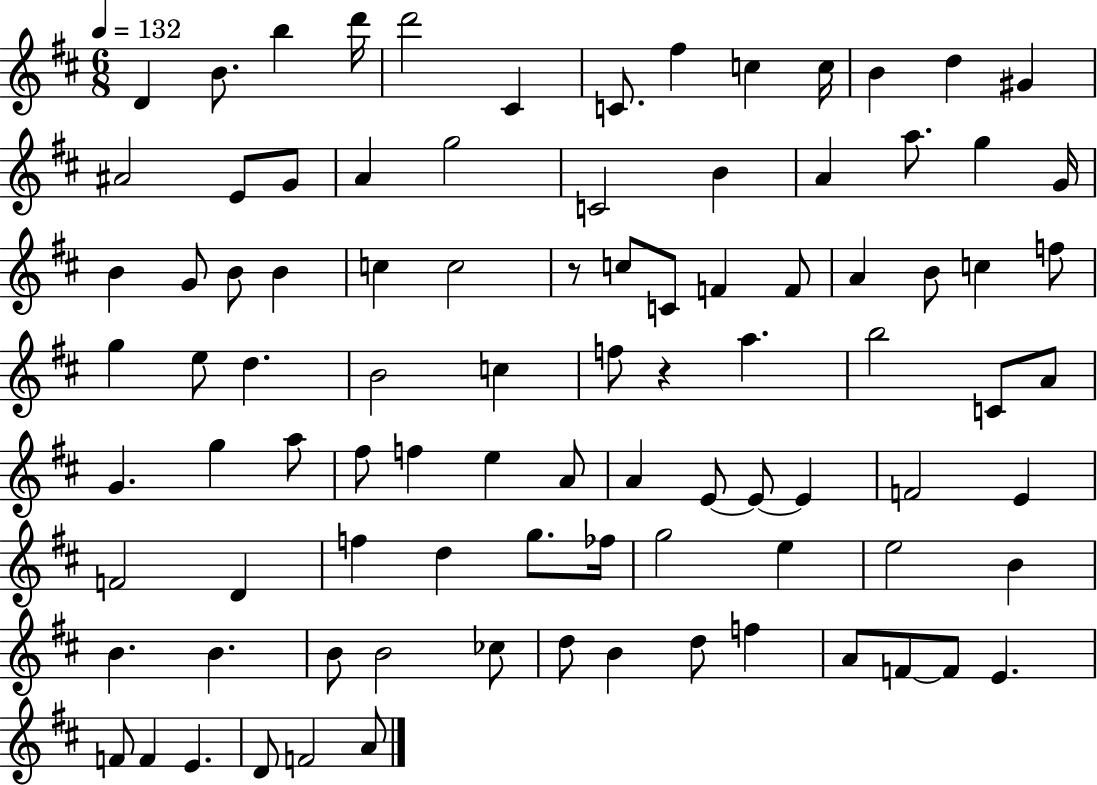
X:1
T:
M:6/8
L:1/8
Q:1/4=132
K:D
D2 B3/2 b2 d'/2 | d'4 C2 | =C3/2 f2 =c2 =c/2 | B2 d2 ^G2 |
^A4 E G | A2 g4 | =C4 B2 | A2 a3/2 g2 G/2 |
B2 G B B2 | =c2 =c4 | z =c =C =F2 =F | A2 B =c2 =f |
g2 e d3 | B4 =c2 | =f z2 a3 | b4 =C A |
G3 g2 a | f =f2 e2 A | A2 E- E- E2 | =F4 E2 |
=F4 D2 | =f2 d2 g3/2 _f/2 | g4 e2 | e4 B2 |
B3 B3 | B B4 _c | d B2 d =f2 | A =F- =F E3 |
=F =F2 E3 | D =F4 A |]